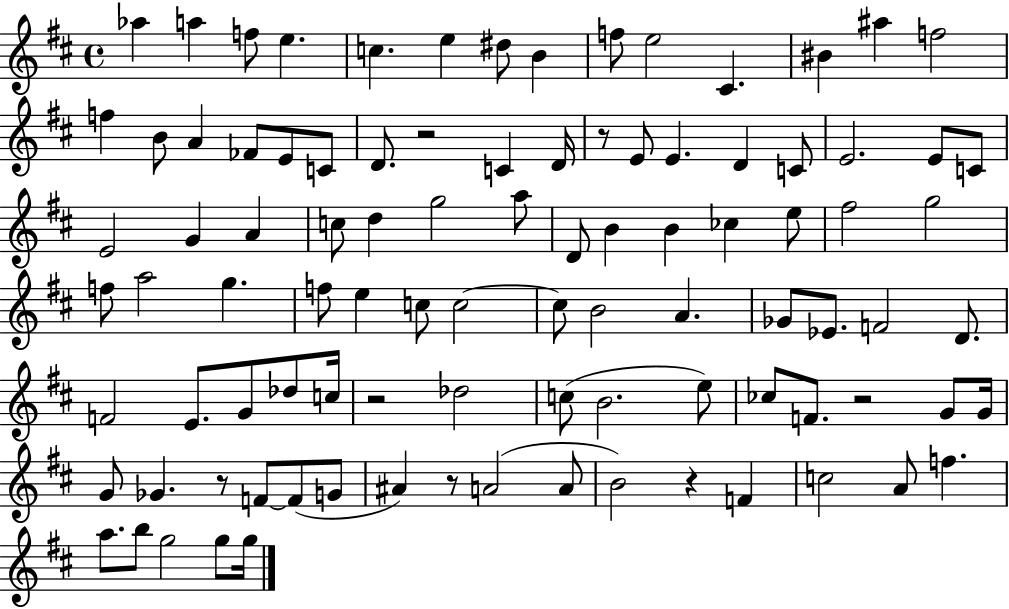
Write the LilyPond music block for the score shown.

{
  \clef treble
  \time 4/4
  \defaultTimeSignature
  \key d \major
  aes''4 a''4 f''8 e''4. | c''4. e''4 dis''8 b'4 | f''8 e''2 cis'4. | bis'4 ais''4 f''2 | \break f''4 b'8 a'4 fes'8 e'8 c'8 | d'8. r2 c'4 d'16 | r8 e'8 e'4. d'4 c'8 | e'2. e'8 c'8 | \break e'2 g'4 a'4 | c''8 d''4 g''2 a''8 | d'8 b'4 b'4 ces''4 e''8 | fis''2 g''2 | \break f''8 a''2 g''4. | f''8 e''4 c''8 c''2~ | c''8 b'2 a'4. | ges'8 ees'8. f'2 d'8. | \break f'2 e'8. g'8 des''8 c''16 | r2 des''2 | c''8( b'2. e''8) | ces''8 f'8. r2 g'8 g'16 | \break g'8 ges'4. r8 f'8~ f'8( g'8 | ais'4) r8 a'2( a'8 | b'2) r4 f'4 | c''2 a'8 f''4. | \break a''8. b''8 g''2 g''8 g''16 | \bar "|."
}